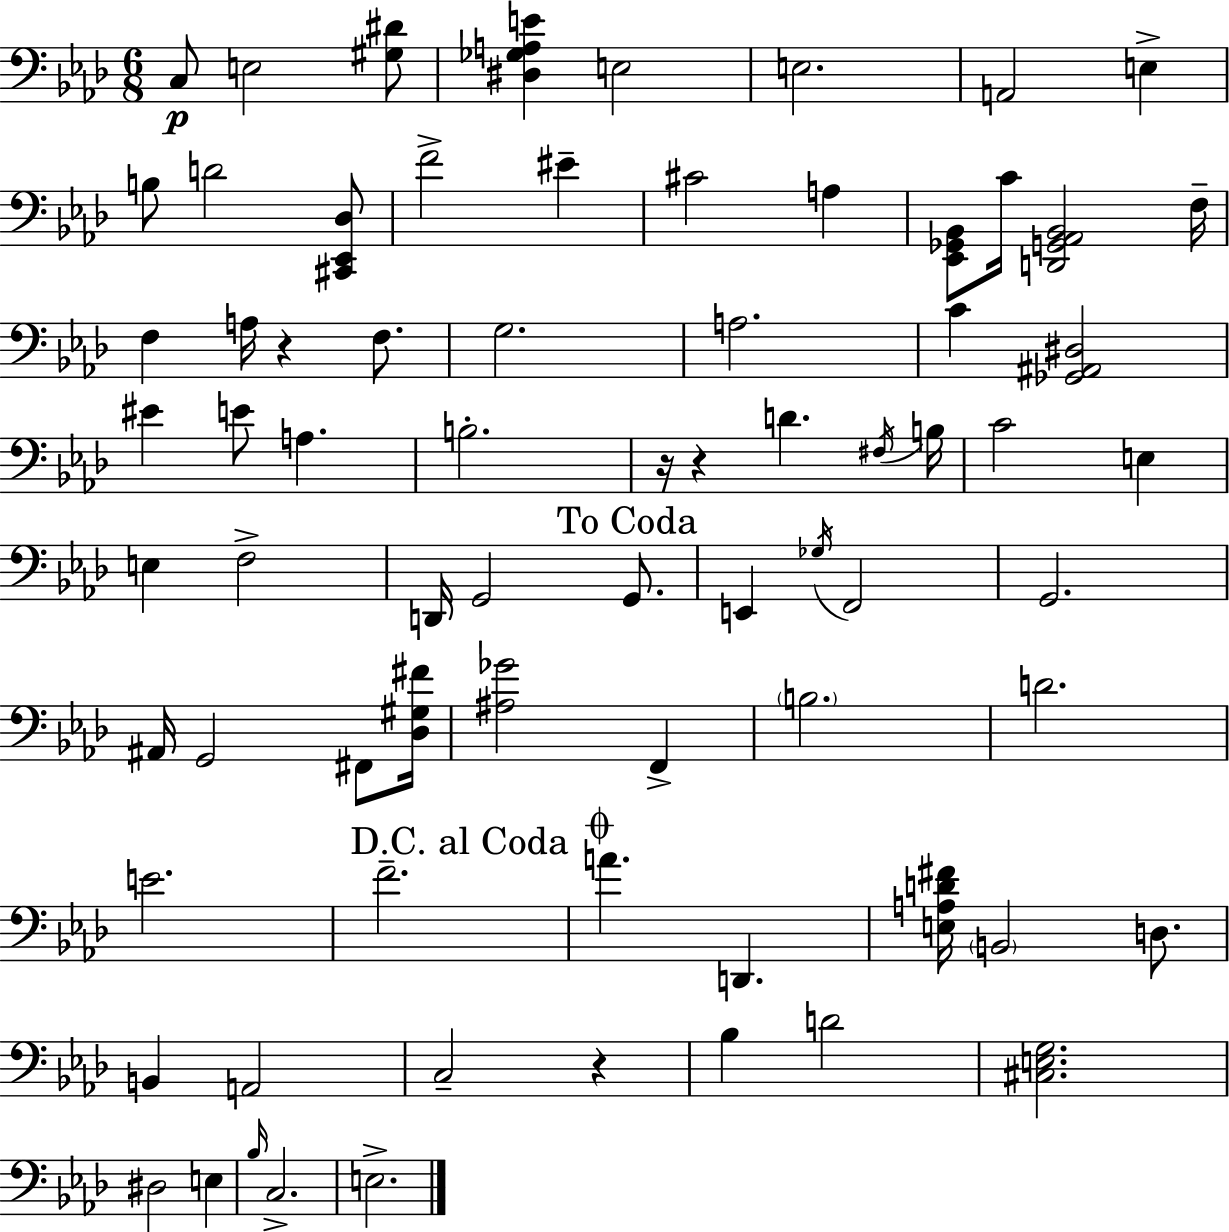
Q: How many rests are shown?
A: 4